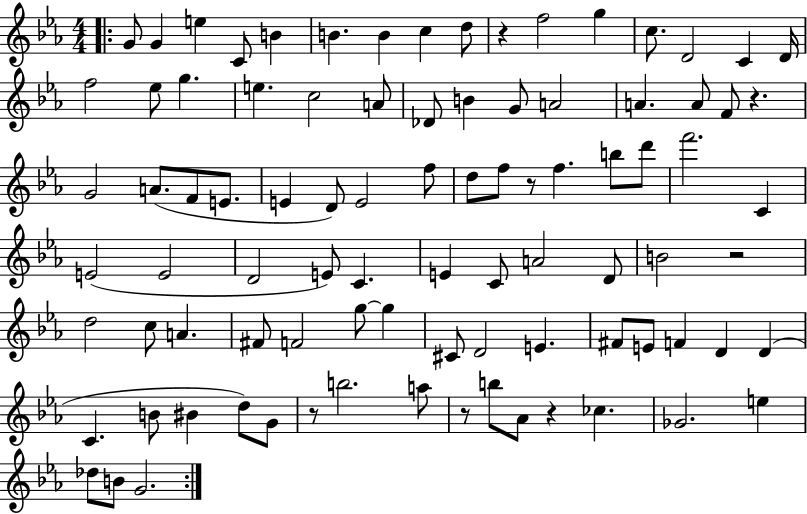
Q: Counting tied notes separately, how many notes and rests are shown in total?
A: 90